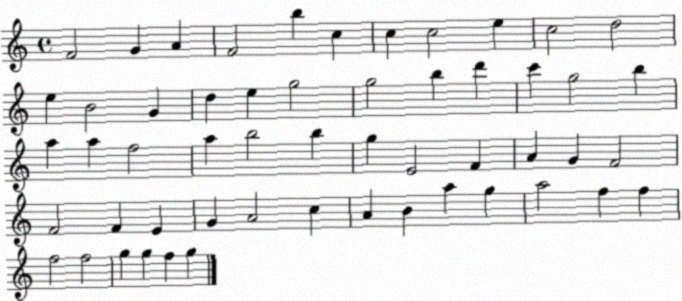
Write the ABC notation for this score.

X:1
T:
M:C
L:1/8
K:C
F4 G2 A2 | F4 b2 c2 | c2 c4 e2 | c4 d4 |
e2 B4 G2 | d2 e2 g4 | g4 b2 d'2 | c'2 g4 b2 |
a2 a2 f4 | a2 b4 b2 | g2 E4 F2 | A2 G2 F4 |
F4 F2 E2 | G2 A4 c2 | A2 B2 a2 g2 | a4 f2 f2 |
f4 f4 | g2 g2 f2 g2 |]